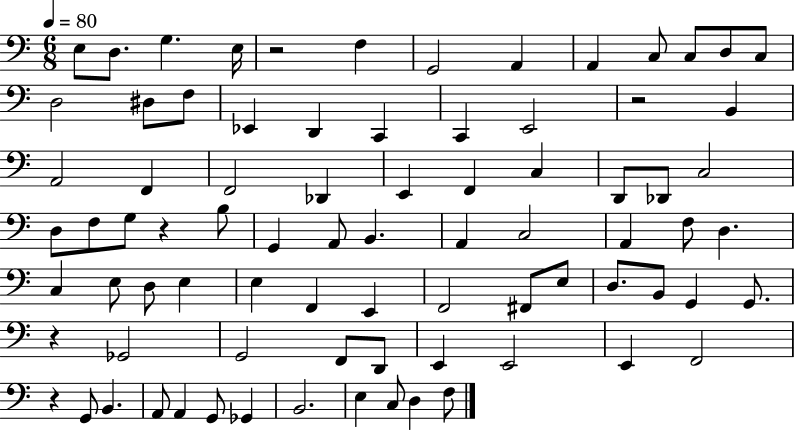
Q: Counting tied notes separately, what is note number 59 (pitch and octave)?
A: G2